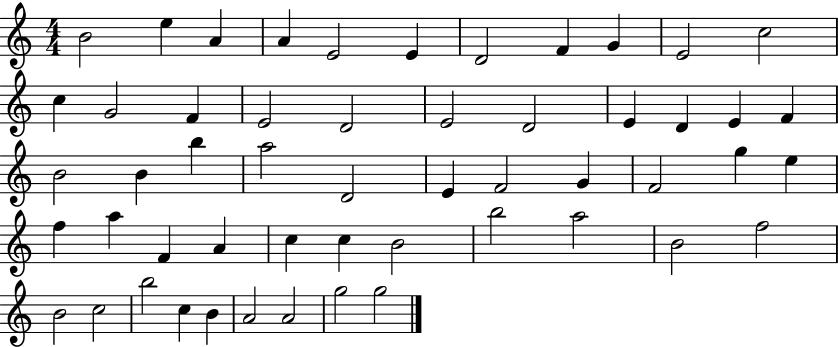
{
  \clef treble
  \numericTimeSignature
  \time 4/4
  \key c \major
  b'2 e''4 a'4 | a'4 e'2 e'4 | d'2 f'4 g'4 | e'2 c''2 | \break c''4 g'2 f'4 | e'2 d'2 | e'2 d'2 | e'4 d'4 e'4 f'4 | \break b'2 b'4 b''4 | a''2 d'2 | e'4 f'2 g'4 | f'2 g''4 e''4 | \break f''4 a''4 f'4 a'4 | c''4 c''4 b'2 | b''2 a''2 | b'2 f''2 | \break b'2 c''2 | b''2 c''4 b'4 | a'2 a'2 | g''2 g''2 | \break \bar "|."
}